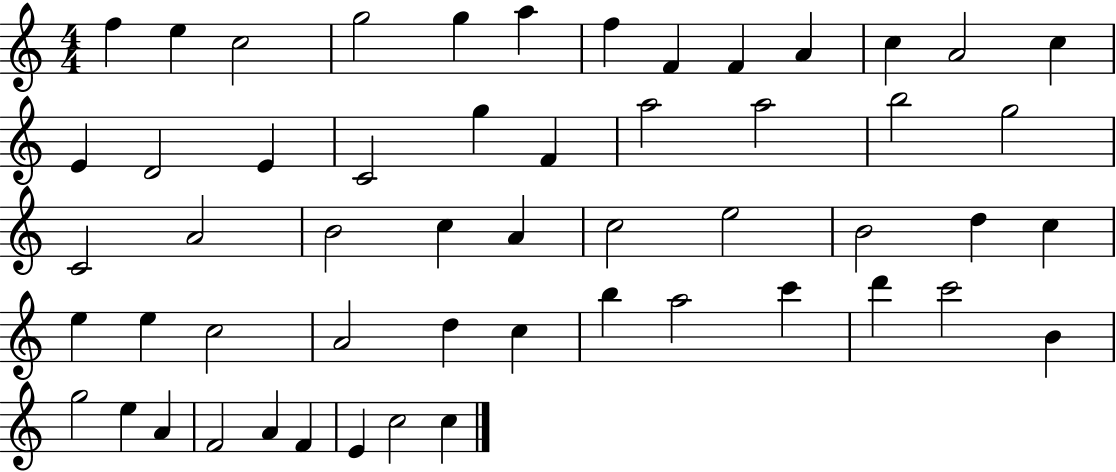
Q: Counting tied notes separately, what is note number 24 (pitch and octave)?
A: C4